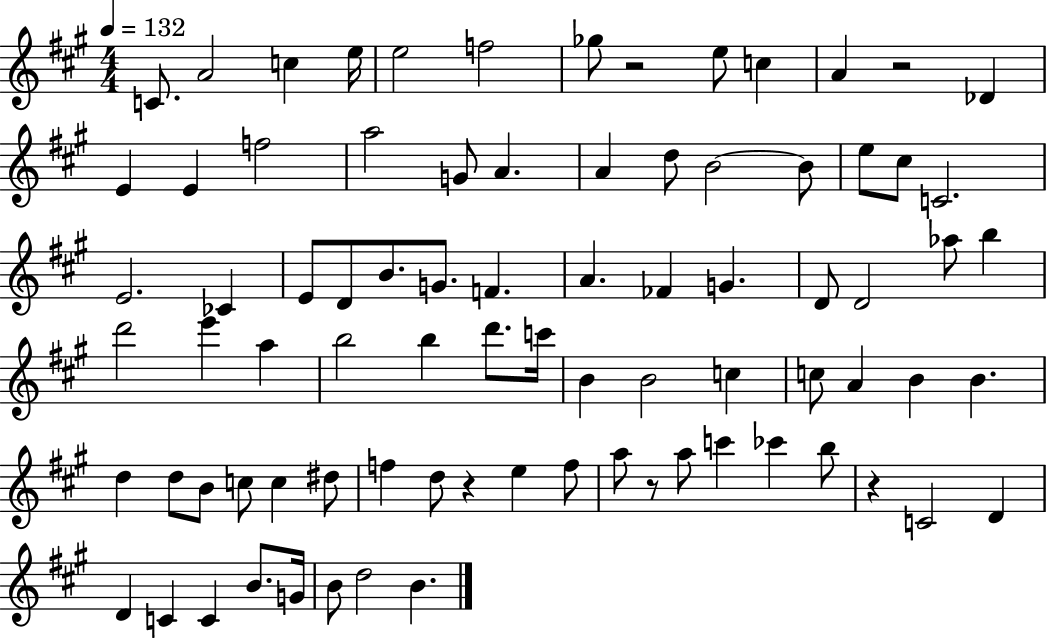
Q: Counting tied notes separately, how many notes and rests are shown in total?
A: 82